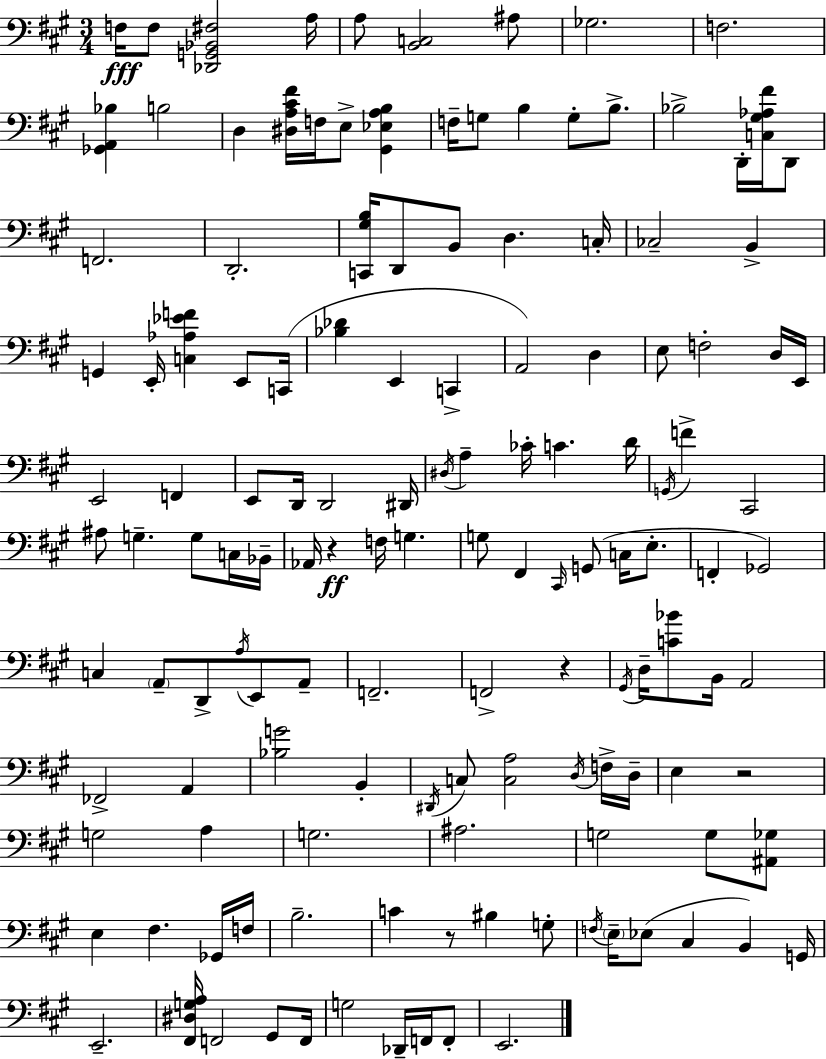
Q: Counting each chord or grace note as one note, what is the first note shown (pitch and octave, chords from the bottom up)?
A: F3